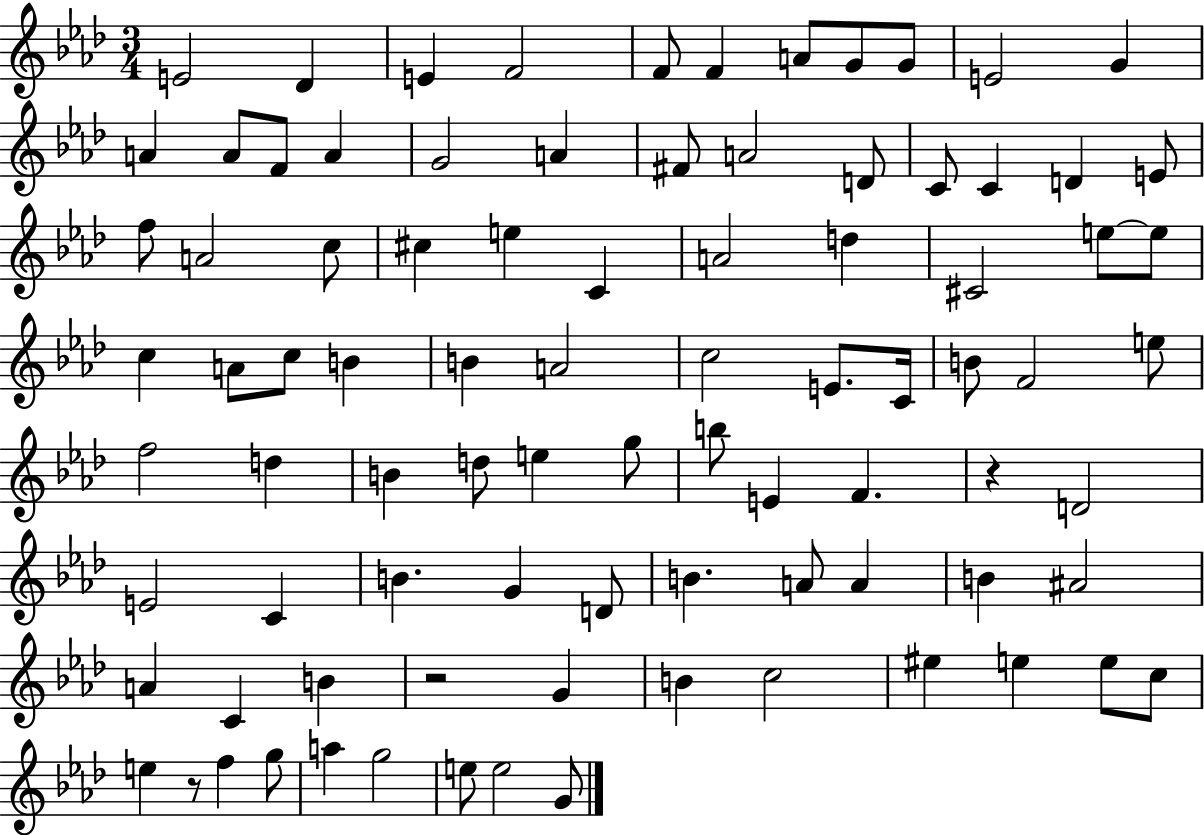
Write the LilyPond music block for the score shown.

{
  \clef treble
  \numericTimeSignature
  \time 3/4
  \key aes \major
  e'2 des'4 | e'4 f'2 | f'8 f'4 a'8 g'8 g'8 | e'2 g'4 | \break a'4 a'8 f'8 a'4 | g'2 a'4 | fis'8 a'2 d'8 | c'8 c'4 d'4 e'8 | \break f''8 a'2 c''8 | cis''4 e''4 c'4 | a'2 d''4 | cis'2 e''8~ e''8 | \break c''4 a'8 c''8 b'4 | b'4 a'2 | c''2 e'8. c'16 | b'8 f'2 e''8 | \break f''2 d''4 | b'4 d''8 e''4 g''8 | b''8 e'4 f'4. | r4 d'2 | \break e'2 c'4 | b'4. g'4 d'8 | b'4. a'8 a'4 | b'4 ais'2 | \break a'4 c'4 b'4 | r2 g'4 | b'4 c''2 | eis''4 e''4 e''8 c''8 | \break e''4 r8 f''4 g''8 | a''4 g''2 | e''8 e''2 g'8 | \bar "|."
}